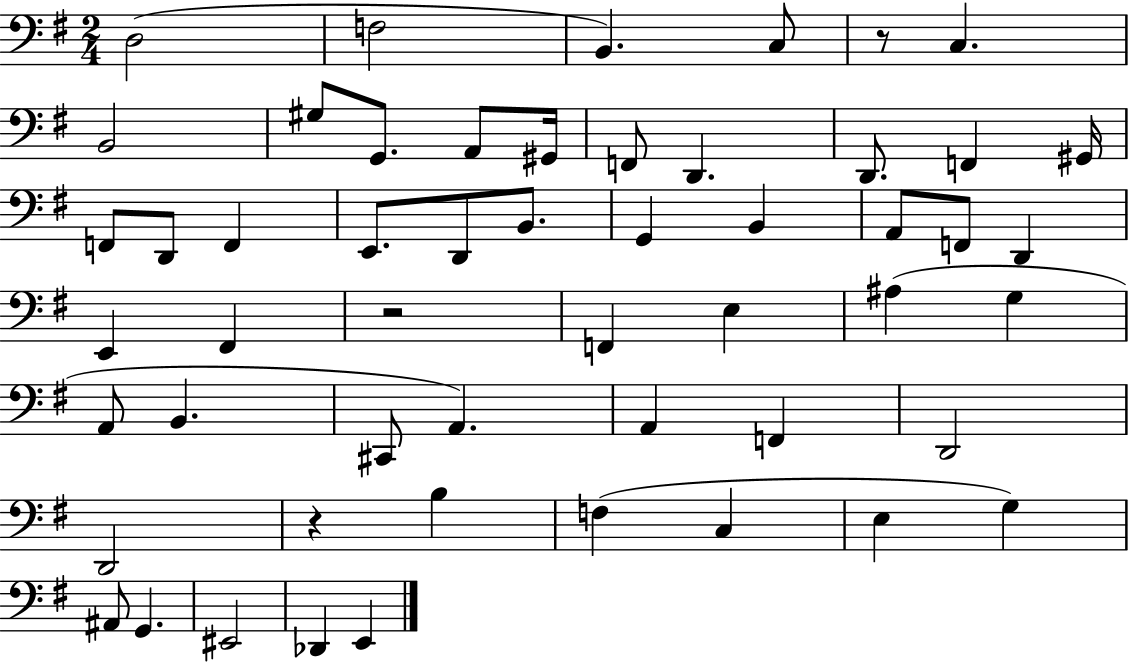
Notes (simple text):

D3/h F3/h B2/q. C3/e R/e C3/q. B2/h G#3/e G2/e. A2/e G#2/s F2/e D2/q. D2/e. F2/q G#2/s F2/e D2/e F2/q E2/e. D2/e B2/e. G2/q B2/q A2/e F2/e D2/q E2/q F#2/q R/h F2/q E3/q A#3/q G3/q A2/e B2/q. C#2/e A2/q. A2/q F2/q D2/h D2/h R/q B3/q F3/q C3/q E3/q G3/q A#2/e G2/q. E#2/h Db2/q E2/q